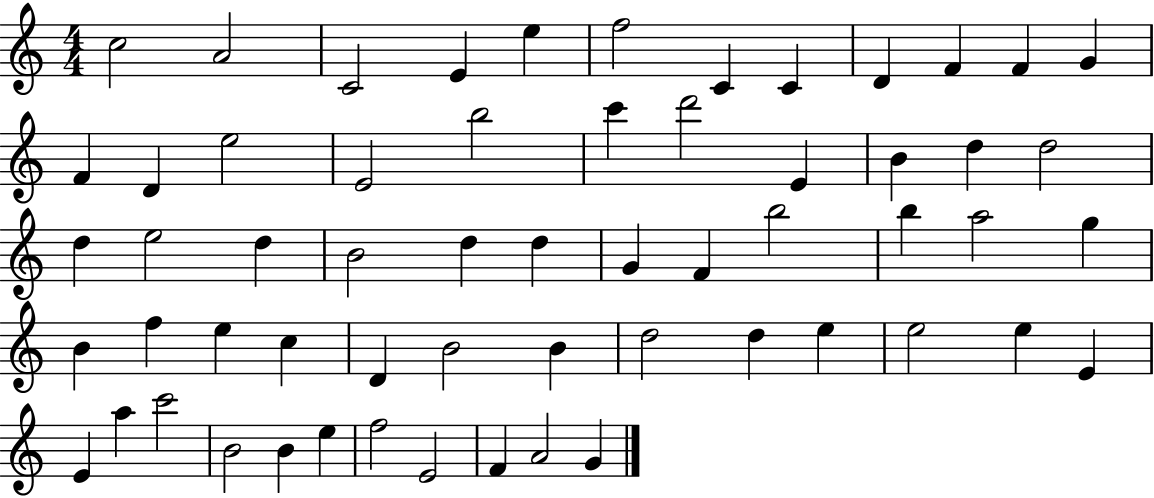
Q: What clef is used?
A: treble